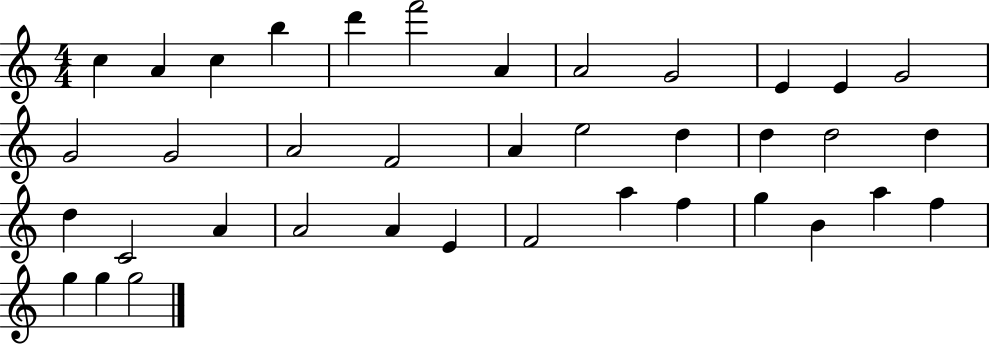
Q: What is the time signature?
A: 4/4